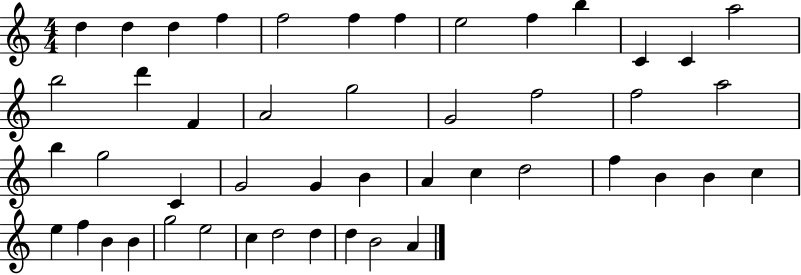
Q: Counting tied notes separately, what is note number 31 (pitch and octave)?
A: D5